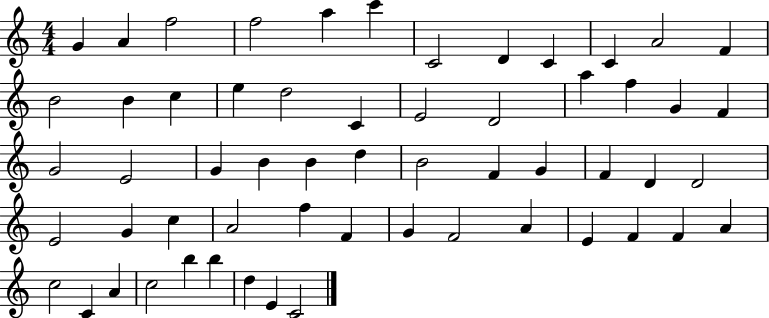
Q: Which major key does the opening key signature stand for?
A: C major